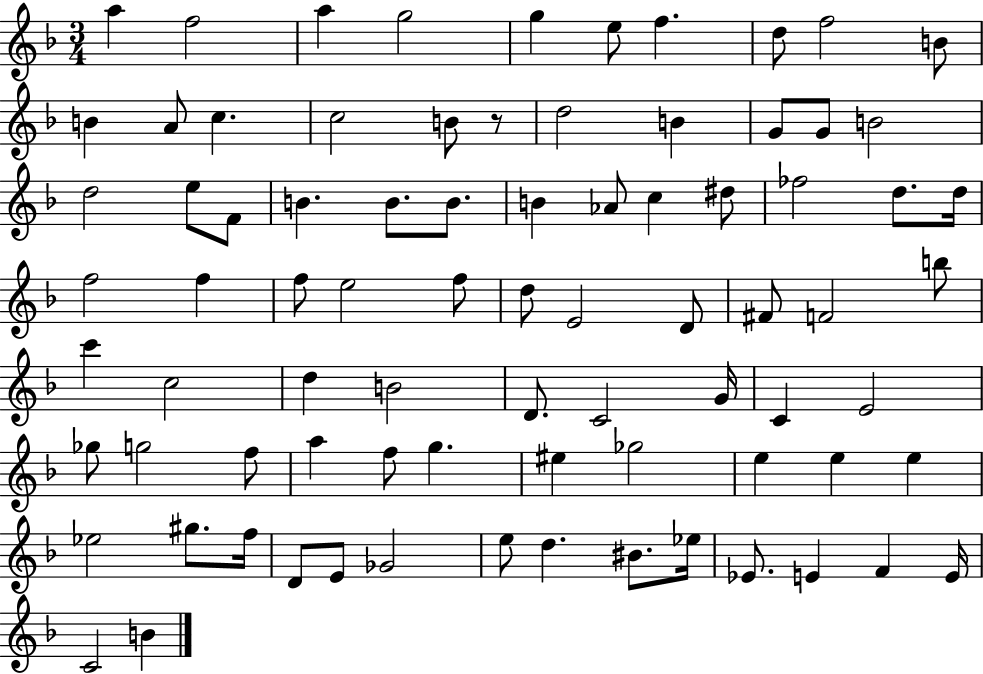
{
  \clef treble
  \numericTimeSignature
  \time 3/4
  \key f \major
  a''4 f''2 | a''4 g''2 | g''4 e''8 f''4. | d''8 f''2 b'8 | \break b'4 a'8 c''4. | c''2 b'8 r8 | d''2 b'4 | g'8 g'8 b'2 | \break d''2 e''8 f'8 | b'4. b'8. b'8. | b'4 aes'8 c''4 dis''8 | fes''2 d''8. d''16 | \break f''2 f''4 | f''8 e''2 f''8 | d''8 e'2 d'8 | fis'8 f'2 b''8 | \break c'''4 c''2 | d''4 b'2 | d'8. c'2 g'16 | c'4 e'2 | \break ges''8 g''2 f''8 | a''4 f''8 g''4. | eis''4 ges''2 | e''4 e''4 e''4 | \break ees''2 gis''8. f''16 | d'8 e'8 ges'2 | e''8 d''4. bis'8. ees''16 | ees'8. e'4 f'4 e'16 | \break c'2 b'4 | \bar "|."
}